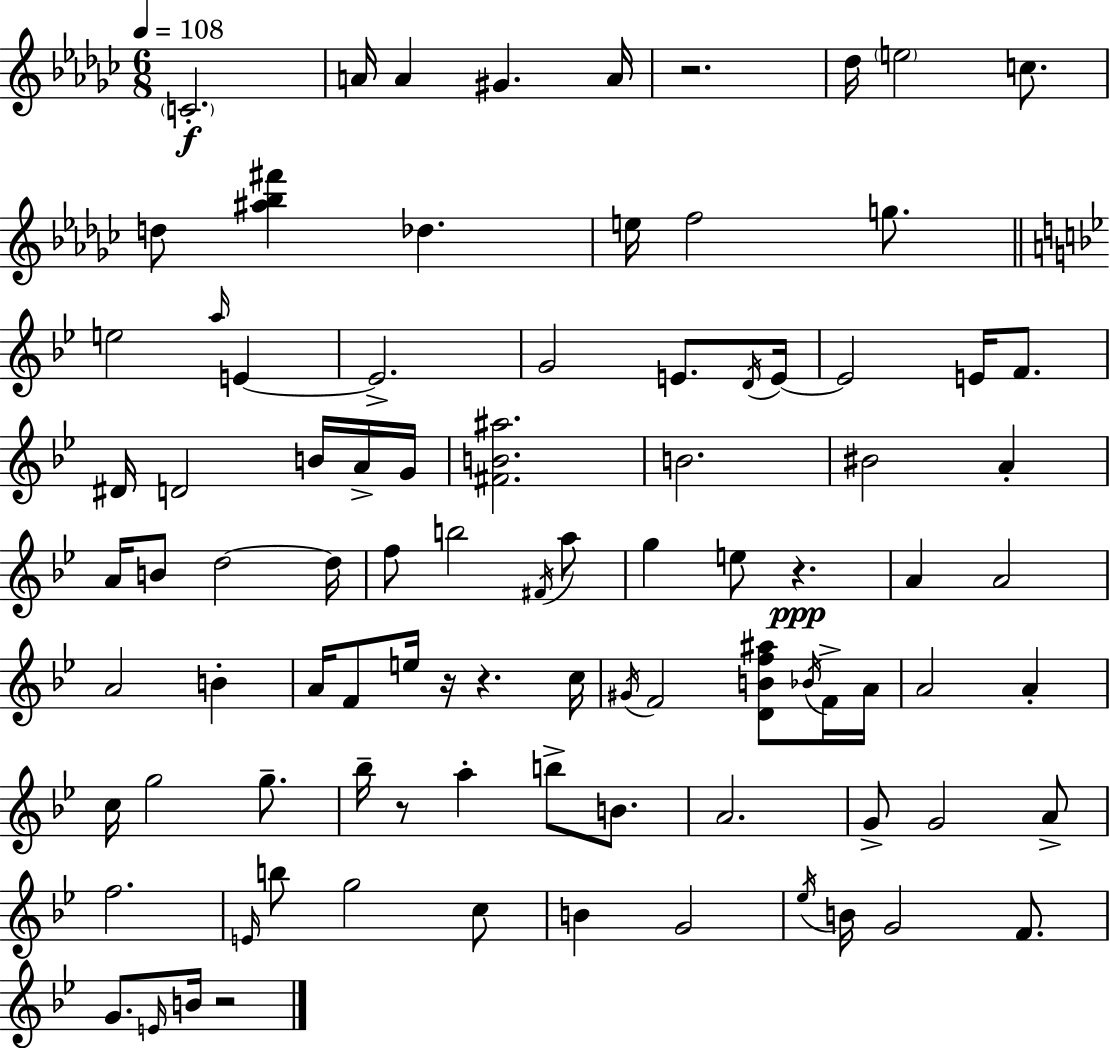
C4/h. A4/s A4/q G#4/q. A4/s R/h. Db5/s E5/h C5/e. D5/e [A#5,Bb5,F#6]/q Db5/q. E5/s F5/h G5/e. E5/h {A5/s} E4/q E4/h. G4/h E4/e. {D4/s} E4/s E4/h E4/s F4/e. D#4/s D4/h B4/s A4/s G4/s [F#4,B4,A#5]/h. B4/h. B#4/h A4/q A4/s B4/e D5/h D5/s F5/e B5/h {F#4/s} A5/e G5/q E5/e R/q. A4/q A4/h A4/h B4/q A4/s F4/e E5/s R/s R/q. C5/s {G#4/s} F4/h [D4,B4,F5,A#5]/e {Bb4/s} F4/s A4/s A4/h A4/q C5/s G5/h G5/e. Bb5/s R/e A5/q B5/e B4/e. A4/h. G4/e G4/h A4/e F5/h. {E4/s} B5/e G5/h C5/e B4/q G4/h {Eb5/s} B4/s G4/h F4/e. G4/e. {E4/s} B4/s R/h